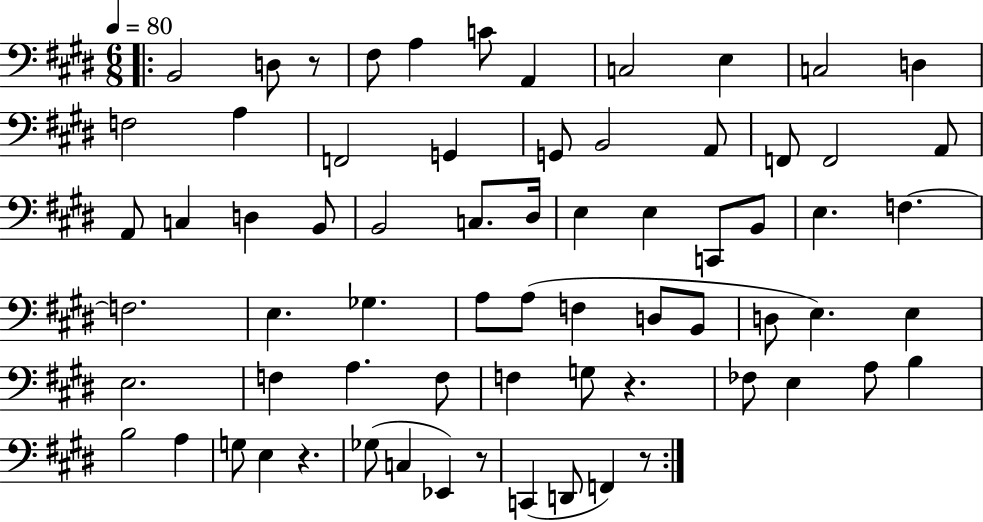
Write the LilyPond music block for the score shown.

{
  \clef bass
  \numericTimeSignature
  \time 6/8
  \key e \major
  \tempo 4 = 80
  \repeat volta 2 { \bar ".|:" b,2 d8 r8 | fis8 a4 c'8 a,4 | c2 e4 | c2 d4 | \break f2 a4 | f,2 g,4 | g,8 b,2 a,8 | f,8 f,2 a,8 | \break a,8 c4 d4 b,8 | b,2 c8. dis16 | e4 e4 c,8 b,8 | e4. f4.~ | \break f2. | e4. ges4. | a8 a8( f4 d8 b,8 | d8 e4.) e4 | \break e2. | f4 a4. f8 | f4 g8 r4. | fes8 e4 a8 b4 | \break b2 a4 | g8 e4 r4. | ges8( c4 ees,4) r8 | c,4( d,8 f,4) r8 | \break }
}